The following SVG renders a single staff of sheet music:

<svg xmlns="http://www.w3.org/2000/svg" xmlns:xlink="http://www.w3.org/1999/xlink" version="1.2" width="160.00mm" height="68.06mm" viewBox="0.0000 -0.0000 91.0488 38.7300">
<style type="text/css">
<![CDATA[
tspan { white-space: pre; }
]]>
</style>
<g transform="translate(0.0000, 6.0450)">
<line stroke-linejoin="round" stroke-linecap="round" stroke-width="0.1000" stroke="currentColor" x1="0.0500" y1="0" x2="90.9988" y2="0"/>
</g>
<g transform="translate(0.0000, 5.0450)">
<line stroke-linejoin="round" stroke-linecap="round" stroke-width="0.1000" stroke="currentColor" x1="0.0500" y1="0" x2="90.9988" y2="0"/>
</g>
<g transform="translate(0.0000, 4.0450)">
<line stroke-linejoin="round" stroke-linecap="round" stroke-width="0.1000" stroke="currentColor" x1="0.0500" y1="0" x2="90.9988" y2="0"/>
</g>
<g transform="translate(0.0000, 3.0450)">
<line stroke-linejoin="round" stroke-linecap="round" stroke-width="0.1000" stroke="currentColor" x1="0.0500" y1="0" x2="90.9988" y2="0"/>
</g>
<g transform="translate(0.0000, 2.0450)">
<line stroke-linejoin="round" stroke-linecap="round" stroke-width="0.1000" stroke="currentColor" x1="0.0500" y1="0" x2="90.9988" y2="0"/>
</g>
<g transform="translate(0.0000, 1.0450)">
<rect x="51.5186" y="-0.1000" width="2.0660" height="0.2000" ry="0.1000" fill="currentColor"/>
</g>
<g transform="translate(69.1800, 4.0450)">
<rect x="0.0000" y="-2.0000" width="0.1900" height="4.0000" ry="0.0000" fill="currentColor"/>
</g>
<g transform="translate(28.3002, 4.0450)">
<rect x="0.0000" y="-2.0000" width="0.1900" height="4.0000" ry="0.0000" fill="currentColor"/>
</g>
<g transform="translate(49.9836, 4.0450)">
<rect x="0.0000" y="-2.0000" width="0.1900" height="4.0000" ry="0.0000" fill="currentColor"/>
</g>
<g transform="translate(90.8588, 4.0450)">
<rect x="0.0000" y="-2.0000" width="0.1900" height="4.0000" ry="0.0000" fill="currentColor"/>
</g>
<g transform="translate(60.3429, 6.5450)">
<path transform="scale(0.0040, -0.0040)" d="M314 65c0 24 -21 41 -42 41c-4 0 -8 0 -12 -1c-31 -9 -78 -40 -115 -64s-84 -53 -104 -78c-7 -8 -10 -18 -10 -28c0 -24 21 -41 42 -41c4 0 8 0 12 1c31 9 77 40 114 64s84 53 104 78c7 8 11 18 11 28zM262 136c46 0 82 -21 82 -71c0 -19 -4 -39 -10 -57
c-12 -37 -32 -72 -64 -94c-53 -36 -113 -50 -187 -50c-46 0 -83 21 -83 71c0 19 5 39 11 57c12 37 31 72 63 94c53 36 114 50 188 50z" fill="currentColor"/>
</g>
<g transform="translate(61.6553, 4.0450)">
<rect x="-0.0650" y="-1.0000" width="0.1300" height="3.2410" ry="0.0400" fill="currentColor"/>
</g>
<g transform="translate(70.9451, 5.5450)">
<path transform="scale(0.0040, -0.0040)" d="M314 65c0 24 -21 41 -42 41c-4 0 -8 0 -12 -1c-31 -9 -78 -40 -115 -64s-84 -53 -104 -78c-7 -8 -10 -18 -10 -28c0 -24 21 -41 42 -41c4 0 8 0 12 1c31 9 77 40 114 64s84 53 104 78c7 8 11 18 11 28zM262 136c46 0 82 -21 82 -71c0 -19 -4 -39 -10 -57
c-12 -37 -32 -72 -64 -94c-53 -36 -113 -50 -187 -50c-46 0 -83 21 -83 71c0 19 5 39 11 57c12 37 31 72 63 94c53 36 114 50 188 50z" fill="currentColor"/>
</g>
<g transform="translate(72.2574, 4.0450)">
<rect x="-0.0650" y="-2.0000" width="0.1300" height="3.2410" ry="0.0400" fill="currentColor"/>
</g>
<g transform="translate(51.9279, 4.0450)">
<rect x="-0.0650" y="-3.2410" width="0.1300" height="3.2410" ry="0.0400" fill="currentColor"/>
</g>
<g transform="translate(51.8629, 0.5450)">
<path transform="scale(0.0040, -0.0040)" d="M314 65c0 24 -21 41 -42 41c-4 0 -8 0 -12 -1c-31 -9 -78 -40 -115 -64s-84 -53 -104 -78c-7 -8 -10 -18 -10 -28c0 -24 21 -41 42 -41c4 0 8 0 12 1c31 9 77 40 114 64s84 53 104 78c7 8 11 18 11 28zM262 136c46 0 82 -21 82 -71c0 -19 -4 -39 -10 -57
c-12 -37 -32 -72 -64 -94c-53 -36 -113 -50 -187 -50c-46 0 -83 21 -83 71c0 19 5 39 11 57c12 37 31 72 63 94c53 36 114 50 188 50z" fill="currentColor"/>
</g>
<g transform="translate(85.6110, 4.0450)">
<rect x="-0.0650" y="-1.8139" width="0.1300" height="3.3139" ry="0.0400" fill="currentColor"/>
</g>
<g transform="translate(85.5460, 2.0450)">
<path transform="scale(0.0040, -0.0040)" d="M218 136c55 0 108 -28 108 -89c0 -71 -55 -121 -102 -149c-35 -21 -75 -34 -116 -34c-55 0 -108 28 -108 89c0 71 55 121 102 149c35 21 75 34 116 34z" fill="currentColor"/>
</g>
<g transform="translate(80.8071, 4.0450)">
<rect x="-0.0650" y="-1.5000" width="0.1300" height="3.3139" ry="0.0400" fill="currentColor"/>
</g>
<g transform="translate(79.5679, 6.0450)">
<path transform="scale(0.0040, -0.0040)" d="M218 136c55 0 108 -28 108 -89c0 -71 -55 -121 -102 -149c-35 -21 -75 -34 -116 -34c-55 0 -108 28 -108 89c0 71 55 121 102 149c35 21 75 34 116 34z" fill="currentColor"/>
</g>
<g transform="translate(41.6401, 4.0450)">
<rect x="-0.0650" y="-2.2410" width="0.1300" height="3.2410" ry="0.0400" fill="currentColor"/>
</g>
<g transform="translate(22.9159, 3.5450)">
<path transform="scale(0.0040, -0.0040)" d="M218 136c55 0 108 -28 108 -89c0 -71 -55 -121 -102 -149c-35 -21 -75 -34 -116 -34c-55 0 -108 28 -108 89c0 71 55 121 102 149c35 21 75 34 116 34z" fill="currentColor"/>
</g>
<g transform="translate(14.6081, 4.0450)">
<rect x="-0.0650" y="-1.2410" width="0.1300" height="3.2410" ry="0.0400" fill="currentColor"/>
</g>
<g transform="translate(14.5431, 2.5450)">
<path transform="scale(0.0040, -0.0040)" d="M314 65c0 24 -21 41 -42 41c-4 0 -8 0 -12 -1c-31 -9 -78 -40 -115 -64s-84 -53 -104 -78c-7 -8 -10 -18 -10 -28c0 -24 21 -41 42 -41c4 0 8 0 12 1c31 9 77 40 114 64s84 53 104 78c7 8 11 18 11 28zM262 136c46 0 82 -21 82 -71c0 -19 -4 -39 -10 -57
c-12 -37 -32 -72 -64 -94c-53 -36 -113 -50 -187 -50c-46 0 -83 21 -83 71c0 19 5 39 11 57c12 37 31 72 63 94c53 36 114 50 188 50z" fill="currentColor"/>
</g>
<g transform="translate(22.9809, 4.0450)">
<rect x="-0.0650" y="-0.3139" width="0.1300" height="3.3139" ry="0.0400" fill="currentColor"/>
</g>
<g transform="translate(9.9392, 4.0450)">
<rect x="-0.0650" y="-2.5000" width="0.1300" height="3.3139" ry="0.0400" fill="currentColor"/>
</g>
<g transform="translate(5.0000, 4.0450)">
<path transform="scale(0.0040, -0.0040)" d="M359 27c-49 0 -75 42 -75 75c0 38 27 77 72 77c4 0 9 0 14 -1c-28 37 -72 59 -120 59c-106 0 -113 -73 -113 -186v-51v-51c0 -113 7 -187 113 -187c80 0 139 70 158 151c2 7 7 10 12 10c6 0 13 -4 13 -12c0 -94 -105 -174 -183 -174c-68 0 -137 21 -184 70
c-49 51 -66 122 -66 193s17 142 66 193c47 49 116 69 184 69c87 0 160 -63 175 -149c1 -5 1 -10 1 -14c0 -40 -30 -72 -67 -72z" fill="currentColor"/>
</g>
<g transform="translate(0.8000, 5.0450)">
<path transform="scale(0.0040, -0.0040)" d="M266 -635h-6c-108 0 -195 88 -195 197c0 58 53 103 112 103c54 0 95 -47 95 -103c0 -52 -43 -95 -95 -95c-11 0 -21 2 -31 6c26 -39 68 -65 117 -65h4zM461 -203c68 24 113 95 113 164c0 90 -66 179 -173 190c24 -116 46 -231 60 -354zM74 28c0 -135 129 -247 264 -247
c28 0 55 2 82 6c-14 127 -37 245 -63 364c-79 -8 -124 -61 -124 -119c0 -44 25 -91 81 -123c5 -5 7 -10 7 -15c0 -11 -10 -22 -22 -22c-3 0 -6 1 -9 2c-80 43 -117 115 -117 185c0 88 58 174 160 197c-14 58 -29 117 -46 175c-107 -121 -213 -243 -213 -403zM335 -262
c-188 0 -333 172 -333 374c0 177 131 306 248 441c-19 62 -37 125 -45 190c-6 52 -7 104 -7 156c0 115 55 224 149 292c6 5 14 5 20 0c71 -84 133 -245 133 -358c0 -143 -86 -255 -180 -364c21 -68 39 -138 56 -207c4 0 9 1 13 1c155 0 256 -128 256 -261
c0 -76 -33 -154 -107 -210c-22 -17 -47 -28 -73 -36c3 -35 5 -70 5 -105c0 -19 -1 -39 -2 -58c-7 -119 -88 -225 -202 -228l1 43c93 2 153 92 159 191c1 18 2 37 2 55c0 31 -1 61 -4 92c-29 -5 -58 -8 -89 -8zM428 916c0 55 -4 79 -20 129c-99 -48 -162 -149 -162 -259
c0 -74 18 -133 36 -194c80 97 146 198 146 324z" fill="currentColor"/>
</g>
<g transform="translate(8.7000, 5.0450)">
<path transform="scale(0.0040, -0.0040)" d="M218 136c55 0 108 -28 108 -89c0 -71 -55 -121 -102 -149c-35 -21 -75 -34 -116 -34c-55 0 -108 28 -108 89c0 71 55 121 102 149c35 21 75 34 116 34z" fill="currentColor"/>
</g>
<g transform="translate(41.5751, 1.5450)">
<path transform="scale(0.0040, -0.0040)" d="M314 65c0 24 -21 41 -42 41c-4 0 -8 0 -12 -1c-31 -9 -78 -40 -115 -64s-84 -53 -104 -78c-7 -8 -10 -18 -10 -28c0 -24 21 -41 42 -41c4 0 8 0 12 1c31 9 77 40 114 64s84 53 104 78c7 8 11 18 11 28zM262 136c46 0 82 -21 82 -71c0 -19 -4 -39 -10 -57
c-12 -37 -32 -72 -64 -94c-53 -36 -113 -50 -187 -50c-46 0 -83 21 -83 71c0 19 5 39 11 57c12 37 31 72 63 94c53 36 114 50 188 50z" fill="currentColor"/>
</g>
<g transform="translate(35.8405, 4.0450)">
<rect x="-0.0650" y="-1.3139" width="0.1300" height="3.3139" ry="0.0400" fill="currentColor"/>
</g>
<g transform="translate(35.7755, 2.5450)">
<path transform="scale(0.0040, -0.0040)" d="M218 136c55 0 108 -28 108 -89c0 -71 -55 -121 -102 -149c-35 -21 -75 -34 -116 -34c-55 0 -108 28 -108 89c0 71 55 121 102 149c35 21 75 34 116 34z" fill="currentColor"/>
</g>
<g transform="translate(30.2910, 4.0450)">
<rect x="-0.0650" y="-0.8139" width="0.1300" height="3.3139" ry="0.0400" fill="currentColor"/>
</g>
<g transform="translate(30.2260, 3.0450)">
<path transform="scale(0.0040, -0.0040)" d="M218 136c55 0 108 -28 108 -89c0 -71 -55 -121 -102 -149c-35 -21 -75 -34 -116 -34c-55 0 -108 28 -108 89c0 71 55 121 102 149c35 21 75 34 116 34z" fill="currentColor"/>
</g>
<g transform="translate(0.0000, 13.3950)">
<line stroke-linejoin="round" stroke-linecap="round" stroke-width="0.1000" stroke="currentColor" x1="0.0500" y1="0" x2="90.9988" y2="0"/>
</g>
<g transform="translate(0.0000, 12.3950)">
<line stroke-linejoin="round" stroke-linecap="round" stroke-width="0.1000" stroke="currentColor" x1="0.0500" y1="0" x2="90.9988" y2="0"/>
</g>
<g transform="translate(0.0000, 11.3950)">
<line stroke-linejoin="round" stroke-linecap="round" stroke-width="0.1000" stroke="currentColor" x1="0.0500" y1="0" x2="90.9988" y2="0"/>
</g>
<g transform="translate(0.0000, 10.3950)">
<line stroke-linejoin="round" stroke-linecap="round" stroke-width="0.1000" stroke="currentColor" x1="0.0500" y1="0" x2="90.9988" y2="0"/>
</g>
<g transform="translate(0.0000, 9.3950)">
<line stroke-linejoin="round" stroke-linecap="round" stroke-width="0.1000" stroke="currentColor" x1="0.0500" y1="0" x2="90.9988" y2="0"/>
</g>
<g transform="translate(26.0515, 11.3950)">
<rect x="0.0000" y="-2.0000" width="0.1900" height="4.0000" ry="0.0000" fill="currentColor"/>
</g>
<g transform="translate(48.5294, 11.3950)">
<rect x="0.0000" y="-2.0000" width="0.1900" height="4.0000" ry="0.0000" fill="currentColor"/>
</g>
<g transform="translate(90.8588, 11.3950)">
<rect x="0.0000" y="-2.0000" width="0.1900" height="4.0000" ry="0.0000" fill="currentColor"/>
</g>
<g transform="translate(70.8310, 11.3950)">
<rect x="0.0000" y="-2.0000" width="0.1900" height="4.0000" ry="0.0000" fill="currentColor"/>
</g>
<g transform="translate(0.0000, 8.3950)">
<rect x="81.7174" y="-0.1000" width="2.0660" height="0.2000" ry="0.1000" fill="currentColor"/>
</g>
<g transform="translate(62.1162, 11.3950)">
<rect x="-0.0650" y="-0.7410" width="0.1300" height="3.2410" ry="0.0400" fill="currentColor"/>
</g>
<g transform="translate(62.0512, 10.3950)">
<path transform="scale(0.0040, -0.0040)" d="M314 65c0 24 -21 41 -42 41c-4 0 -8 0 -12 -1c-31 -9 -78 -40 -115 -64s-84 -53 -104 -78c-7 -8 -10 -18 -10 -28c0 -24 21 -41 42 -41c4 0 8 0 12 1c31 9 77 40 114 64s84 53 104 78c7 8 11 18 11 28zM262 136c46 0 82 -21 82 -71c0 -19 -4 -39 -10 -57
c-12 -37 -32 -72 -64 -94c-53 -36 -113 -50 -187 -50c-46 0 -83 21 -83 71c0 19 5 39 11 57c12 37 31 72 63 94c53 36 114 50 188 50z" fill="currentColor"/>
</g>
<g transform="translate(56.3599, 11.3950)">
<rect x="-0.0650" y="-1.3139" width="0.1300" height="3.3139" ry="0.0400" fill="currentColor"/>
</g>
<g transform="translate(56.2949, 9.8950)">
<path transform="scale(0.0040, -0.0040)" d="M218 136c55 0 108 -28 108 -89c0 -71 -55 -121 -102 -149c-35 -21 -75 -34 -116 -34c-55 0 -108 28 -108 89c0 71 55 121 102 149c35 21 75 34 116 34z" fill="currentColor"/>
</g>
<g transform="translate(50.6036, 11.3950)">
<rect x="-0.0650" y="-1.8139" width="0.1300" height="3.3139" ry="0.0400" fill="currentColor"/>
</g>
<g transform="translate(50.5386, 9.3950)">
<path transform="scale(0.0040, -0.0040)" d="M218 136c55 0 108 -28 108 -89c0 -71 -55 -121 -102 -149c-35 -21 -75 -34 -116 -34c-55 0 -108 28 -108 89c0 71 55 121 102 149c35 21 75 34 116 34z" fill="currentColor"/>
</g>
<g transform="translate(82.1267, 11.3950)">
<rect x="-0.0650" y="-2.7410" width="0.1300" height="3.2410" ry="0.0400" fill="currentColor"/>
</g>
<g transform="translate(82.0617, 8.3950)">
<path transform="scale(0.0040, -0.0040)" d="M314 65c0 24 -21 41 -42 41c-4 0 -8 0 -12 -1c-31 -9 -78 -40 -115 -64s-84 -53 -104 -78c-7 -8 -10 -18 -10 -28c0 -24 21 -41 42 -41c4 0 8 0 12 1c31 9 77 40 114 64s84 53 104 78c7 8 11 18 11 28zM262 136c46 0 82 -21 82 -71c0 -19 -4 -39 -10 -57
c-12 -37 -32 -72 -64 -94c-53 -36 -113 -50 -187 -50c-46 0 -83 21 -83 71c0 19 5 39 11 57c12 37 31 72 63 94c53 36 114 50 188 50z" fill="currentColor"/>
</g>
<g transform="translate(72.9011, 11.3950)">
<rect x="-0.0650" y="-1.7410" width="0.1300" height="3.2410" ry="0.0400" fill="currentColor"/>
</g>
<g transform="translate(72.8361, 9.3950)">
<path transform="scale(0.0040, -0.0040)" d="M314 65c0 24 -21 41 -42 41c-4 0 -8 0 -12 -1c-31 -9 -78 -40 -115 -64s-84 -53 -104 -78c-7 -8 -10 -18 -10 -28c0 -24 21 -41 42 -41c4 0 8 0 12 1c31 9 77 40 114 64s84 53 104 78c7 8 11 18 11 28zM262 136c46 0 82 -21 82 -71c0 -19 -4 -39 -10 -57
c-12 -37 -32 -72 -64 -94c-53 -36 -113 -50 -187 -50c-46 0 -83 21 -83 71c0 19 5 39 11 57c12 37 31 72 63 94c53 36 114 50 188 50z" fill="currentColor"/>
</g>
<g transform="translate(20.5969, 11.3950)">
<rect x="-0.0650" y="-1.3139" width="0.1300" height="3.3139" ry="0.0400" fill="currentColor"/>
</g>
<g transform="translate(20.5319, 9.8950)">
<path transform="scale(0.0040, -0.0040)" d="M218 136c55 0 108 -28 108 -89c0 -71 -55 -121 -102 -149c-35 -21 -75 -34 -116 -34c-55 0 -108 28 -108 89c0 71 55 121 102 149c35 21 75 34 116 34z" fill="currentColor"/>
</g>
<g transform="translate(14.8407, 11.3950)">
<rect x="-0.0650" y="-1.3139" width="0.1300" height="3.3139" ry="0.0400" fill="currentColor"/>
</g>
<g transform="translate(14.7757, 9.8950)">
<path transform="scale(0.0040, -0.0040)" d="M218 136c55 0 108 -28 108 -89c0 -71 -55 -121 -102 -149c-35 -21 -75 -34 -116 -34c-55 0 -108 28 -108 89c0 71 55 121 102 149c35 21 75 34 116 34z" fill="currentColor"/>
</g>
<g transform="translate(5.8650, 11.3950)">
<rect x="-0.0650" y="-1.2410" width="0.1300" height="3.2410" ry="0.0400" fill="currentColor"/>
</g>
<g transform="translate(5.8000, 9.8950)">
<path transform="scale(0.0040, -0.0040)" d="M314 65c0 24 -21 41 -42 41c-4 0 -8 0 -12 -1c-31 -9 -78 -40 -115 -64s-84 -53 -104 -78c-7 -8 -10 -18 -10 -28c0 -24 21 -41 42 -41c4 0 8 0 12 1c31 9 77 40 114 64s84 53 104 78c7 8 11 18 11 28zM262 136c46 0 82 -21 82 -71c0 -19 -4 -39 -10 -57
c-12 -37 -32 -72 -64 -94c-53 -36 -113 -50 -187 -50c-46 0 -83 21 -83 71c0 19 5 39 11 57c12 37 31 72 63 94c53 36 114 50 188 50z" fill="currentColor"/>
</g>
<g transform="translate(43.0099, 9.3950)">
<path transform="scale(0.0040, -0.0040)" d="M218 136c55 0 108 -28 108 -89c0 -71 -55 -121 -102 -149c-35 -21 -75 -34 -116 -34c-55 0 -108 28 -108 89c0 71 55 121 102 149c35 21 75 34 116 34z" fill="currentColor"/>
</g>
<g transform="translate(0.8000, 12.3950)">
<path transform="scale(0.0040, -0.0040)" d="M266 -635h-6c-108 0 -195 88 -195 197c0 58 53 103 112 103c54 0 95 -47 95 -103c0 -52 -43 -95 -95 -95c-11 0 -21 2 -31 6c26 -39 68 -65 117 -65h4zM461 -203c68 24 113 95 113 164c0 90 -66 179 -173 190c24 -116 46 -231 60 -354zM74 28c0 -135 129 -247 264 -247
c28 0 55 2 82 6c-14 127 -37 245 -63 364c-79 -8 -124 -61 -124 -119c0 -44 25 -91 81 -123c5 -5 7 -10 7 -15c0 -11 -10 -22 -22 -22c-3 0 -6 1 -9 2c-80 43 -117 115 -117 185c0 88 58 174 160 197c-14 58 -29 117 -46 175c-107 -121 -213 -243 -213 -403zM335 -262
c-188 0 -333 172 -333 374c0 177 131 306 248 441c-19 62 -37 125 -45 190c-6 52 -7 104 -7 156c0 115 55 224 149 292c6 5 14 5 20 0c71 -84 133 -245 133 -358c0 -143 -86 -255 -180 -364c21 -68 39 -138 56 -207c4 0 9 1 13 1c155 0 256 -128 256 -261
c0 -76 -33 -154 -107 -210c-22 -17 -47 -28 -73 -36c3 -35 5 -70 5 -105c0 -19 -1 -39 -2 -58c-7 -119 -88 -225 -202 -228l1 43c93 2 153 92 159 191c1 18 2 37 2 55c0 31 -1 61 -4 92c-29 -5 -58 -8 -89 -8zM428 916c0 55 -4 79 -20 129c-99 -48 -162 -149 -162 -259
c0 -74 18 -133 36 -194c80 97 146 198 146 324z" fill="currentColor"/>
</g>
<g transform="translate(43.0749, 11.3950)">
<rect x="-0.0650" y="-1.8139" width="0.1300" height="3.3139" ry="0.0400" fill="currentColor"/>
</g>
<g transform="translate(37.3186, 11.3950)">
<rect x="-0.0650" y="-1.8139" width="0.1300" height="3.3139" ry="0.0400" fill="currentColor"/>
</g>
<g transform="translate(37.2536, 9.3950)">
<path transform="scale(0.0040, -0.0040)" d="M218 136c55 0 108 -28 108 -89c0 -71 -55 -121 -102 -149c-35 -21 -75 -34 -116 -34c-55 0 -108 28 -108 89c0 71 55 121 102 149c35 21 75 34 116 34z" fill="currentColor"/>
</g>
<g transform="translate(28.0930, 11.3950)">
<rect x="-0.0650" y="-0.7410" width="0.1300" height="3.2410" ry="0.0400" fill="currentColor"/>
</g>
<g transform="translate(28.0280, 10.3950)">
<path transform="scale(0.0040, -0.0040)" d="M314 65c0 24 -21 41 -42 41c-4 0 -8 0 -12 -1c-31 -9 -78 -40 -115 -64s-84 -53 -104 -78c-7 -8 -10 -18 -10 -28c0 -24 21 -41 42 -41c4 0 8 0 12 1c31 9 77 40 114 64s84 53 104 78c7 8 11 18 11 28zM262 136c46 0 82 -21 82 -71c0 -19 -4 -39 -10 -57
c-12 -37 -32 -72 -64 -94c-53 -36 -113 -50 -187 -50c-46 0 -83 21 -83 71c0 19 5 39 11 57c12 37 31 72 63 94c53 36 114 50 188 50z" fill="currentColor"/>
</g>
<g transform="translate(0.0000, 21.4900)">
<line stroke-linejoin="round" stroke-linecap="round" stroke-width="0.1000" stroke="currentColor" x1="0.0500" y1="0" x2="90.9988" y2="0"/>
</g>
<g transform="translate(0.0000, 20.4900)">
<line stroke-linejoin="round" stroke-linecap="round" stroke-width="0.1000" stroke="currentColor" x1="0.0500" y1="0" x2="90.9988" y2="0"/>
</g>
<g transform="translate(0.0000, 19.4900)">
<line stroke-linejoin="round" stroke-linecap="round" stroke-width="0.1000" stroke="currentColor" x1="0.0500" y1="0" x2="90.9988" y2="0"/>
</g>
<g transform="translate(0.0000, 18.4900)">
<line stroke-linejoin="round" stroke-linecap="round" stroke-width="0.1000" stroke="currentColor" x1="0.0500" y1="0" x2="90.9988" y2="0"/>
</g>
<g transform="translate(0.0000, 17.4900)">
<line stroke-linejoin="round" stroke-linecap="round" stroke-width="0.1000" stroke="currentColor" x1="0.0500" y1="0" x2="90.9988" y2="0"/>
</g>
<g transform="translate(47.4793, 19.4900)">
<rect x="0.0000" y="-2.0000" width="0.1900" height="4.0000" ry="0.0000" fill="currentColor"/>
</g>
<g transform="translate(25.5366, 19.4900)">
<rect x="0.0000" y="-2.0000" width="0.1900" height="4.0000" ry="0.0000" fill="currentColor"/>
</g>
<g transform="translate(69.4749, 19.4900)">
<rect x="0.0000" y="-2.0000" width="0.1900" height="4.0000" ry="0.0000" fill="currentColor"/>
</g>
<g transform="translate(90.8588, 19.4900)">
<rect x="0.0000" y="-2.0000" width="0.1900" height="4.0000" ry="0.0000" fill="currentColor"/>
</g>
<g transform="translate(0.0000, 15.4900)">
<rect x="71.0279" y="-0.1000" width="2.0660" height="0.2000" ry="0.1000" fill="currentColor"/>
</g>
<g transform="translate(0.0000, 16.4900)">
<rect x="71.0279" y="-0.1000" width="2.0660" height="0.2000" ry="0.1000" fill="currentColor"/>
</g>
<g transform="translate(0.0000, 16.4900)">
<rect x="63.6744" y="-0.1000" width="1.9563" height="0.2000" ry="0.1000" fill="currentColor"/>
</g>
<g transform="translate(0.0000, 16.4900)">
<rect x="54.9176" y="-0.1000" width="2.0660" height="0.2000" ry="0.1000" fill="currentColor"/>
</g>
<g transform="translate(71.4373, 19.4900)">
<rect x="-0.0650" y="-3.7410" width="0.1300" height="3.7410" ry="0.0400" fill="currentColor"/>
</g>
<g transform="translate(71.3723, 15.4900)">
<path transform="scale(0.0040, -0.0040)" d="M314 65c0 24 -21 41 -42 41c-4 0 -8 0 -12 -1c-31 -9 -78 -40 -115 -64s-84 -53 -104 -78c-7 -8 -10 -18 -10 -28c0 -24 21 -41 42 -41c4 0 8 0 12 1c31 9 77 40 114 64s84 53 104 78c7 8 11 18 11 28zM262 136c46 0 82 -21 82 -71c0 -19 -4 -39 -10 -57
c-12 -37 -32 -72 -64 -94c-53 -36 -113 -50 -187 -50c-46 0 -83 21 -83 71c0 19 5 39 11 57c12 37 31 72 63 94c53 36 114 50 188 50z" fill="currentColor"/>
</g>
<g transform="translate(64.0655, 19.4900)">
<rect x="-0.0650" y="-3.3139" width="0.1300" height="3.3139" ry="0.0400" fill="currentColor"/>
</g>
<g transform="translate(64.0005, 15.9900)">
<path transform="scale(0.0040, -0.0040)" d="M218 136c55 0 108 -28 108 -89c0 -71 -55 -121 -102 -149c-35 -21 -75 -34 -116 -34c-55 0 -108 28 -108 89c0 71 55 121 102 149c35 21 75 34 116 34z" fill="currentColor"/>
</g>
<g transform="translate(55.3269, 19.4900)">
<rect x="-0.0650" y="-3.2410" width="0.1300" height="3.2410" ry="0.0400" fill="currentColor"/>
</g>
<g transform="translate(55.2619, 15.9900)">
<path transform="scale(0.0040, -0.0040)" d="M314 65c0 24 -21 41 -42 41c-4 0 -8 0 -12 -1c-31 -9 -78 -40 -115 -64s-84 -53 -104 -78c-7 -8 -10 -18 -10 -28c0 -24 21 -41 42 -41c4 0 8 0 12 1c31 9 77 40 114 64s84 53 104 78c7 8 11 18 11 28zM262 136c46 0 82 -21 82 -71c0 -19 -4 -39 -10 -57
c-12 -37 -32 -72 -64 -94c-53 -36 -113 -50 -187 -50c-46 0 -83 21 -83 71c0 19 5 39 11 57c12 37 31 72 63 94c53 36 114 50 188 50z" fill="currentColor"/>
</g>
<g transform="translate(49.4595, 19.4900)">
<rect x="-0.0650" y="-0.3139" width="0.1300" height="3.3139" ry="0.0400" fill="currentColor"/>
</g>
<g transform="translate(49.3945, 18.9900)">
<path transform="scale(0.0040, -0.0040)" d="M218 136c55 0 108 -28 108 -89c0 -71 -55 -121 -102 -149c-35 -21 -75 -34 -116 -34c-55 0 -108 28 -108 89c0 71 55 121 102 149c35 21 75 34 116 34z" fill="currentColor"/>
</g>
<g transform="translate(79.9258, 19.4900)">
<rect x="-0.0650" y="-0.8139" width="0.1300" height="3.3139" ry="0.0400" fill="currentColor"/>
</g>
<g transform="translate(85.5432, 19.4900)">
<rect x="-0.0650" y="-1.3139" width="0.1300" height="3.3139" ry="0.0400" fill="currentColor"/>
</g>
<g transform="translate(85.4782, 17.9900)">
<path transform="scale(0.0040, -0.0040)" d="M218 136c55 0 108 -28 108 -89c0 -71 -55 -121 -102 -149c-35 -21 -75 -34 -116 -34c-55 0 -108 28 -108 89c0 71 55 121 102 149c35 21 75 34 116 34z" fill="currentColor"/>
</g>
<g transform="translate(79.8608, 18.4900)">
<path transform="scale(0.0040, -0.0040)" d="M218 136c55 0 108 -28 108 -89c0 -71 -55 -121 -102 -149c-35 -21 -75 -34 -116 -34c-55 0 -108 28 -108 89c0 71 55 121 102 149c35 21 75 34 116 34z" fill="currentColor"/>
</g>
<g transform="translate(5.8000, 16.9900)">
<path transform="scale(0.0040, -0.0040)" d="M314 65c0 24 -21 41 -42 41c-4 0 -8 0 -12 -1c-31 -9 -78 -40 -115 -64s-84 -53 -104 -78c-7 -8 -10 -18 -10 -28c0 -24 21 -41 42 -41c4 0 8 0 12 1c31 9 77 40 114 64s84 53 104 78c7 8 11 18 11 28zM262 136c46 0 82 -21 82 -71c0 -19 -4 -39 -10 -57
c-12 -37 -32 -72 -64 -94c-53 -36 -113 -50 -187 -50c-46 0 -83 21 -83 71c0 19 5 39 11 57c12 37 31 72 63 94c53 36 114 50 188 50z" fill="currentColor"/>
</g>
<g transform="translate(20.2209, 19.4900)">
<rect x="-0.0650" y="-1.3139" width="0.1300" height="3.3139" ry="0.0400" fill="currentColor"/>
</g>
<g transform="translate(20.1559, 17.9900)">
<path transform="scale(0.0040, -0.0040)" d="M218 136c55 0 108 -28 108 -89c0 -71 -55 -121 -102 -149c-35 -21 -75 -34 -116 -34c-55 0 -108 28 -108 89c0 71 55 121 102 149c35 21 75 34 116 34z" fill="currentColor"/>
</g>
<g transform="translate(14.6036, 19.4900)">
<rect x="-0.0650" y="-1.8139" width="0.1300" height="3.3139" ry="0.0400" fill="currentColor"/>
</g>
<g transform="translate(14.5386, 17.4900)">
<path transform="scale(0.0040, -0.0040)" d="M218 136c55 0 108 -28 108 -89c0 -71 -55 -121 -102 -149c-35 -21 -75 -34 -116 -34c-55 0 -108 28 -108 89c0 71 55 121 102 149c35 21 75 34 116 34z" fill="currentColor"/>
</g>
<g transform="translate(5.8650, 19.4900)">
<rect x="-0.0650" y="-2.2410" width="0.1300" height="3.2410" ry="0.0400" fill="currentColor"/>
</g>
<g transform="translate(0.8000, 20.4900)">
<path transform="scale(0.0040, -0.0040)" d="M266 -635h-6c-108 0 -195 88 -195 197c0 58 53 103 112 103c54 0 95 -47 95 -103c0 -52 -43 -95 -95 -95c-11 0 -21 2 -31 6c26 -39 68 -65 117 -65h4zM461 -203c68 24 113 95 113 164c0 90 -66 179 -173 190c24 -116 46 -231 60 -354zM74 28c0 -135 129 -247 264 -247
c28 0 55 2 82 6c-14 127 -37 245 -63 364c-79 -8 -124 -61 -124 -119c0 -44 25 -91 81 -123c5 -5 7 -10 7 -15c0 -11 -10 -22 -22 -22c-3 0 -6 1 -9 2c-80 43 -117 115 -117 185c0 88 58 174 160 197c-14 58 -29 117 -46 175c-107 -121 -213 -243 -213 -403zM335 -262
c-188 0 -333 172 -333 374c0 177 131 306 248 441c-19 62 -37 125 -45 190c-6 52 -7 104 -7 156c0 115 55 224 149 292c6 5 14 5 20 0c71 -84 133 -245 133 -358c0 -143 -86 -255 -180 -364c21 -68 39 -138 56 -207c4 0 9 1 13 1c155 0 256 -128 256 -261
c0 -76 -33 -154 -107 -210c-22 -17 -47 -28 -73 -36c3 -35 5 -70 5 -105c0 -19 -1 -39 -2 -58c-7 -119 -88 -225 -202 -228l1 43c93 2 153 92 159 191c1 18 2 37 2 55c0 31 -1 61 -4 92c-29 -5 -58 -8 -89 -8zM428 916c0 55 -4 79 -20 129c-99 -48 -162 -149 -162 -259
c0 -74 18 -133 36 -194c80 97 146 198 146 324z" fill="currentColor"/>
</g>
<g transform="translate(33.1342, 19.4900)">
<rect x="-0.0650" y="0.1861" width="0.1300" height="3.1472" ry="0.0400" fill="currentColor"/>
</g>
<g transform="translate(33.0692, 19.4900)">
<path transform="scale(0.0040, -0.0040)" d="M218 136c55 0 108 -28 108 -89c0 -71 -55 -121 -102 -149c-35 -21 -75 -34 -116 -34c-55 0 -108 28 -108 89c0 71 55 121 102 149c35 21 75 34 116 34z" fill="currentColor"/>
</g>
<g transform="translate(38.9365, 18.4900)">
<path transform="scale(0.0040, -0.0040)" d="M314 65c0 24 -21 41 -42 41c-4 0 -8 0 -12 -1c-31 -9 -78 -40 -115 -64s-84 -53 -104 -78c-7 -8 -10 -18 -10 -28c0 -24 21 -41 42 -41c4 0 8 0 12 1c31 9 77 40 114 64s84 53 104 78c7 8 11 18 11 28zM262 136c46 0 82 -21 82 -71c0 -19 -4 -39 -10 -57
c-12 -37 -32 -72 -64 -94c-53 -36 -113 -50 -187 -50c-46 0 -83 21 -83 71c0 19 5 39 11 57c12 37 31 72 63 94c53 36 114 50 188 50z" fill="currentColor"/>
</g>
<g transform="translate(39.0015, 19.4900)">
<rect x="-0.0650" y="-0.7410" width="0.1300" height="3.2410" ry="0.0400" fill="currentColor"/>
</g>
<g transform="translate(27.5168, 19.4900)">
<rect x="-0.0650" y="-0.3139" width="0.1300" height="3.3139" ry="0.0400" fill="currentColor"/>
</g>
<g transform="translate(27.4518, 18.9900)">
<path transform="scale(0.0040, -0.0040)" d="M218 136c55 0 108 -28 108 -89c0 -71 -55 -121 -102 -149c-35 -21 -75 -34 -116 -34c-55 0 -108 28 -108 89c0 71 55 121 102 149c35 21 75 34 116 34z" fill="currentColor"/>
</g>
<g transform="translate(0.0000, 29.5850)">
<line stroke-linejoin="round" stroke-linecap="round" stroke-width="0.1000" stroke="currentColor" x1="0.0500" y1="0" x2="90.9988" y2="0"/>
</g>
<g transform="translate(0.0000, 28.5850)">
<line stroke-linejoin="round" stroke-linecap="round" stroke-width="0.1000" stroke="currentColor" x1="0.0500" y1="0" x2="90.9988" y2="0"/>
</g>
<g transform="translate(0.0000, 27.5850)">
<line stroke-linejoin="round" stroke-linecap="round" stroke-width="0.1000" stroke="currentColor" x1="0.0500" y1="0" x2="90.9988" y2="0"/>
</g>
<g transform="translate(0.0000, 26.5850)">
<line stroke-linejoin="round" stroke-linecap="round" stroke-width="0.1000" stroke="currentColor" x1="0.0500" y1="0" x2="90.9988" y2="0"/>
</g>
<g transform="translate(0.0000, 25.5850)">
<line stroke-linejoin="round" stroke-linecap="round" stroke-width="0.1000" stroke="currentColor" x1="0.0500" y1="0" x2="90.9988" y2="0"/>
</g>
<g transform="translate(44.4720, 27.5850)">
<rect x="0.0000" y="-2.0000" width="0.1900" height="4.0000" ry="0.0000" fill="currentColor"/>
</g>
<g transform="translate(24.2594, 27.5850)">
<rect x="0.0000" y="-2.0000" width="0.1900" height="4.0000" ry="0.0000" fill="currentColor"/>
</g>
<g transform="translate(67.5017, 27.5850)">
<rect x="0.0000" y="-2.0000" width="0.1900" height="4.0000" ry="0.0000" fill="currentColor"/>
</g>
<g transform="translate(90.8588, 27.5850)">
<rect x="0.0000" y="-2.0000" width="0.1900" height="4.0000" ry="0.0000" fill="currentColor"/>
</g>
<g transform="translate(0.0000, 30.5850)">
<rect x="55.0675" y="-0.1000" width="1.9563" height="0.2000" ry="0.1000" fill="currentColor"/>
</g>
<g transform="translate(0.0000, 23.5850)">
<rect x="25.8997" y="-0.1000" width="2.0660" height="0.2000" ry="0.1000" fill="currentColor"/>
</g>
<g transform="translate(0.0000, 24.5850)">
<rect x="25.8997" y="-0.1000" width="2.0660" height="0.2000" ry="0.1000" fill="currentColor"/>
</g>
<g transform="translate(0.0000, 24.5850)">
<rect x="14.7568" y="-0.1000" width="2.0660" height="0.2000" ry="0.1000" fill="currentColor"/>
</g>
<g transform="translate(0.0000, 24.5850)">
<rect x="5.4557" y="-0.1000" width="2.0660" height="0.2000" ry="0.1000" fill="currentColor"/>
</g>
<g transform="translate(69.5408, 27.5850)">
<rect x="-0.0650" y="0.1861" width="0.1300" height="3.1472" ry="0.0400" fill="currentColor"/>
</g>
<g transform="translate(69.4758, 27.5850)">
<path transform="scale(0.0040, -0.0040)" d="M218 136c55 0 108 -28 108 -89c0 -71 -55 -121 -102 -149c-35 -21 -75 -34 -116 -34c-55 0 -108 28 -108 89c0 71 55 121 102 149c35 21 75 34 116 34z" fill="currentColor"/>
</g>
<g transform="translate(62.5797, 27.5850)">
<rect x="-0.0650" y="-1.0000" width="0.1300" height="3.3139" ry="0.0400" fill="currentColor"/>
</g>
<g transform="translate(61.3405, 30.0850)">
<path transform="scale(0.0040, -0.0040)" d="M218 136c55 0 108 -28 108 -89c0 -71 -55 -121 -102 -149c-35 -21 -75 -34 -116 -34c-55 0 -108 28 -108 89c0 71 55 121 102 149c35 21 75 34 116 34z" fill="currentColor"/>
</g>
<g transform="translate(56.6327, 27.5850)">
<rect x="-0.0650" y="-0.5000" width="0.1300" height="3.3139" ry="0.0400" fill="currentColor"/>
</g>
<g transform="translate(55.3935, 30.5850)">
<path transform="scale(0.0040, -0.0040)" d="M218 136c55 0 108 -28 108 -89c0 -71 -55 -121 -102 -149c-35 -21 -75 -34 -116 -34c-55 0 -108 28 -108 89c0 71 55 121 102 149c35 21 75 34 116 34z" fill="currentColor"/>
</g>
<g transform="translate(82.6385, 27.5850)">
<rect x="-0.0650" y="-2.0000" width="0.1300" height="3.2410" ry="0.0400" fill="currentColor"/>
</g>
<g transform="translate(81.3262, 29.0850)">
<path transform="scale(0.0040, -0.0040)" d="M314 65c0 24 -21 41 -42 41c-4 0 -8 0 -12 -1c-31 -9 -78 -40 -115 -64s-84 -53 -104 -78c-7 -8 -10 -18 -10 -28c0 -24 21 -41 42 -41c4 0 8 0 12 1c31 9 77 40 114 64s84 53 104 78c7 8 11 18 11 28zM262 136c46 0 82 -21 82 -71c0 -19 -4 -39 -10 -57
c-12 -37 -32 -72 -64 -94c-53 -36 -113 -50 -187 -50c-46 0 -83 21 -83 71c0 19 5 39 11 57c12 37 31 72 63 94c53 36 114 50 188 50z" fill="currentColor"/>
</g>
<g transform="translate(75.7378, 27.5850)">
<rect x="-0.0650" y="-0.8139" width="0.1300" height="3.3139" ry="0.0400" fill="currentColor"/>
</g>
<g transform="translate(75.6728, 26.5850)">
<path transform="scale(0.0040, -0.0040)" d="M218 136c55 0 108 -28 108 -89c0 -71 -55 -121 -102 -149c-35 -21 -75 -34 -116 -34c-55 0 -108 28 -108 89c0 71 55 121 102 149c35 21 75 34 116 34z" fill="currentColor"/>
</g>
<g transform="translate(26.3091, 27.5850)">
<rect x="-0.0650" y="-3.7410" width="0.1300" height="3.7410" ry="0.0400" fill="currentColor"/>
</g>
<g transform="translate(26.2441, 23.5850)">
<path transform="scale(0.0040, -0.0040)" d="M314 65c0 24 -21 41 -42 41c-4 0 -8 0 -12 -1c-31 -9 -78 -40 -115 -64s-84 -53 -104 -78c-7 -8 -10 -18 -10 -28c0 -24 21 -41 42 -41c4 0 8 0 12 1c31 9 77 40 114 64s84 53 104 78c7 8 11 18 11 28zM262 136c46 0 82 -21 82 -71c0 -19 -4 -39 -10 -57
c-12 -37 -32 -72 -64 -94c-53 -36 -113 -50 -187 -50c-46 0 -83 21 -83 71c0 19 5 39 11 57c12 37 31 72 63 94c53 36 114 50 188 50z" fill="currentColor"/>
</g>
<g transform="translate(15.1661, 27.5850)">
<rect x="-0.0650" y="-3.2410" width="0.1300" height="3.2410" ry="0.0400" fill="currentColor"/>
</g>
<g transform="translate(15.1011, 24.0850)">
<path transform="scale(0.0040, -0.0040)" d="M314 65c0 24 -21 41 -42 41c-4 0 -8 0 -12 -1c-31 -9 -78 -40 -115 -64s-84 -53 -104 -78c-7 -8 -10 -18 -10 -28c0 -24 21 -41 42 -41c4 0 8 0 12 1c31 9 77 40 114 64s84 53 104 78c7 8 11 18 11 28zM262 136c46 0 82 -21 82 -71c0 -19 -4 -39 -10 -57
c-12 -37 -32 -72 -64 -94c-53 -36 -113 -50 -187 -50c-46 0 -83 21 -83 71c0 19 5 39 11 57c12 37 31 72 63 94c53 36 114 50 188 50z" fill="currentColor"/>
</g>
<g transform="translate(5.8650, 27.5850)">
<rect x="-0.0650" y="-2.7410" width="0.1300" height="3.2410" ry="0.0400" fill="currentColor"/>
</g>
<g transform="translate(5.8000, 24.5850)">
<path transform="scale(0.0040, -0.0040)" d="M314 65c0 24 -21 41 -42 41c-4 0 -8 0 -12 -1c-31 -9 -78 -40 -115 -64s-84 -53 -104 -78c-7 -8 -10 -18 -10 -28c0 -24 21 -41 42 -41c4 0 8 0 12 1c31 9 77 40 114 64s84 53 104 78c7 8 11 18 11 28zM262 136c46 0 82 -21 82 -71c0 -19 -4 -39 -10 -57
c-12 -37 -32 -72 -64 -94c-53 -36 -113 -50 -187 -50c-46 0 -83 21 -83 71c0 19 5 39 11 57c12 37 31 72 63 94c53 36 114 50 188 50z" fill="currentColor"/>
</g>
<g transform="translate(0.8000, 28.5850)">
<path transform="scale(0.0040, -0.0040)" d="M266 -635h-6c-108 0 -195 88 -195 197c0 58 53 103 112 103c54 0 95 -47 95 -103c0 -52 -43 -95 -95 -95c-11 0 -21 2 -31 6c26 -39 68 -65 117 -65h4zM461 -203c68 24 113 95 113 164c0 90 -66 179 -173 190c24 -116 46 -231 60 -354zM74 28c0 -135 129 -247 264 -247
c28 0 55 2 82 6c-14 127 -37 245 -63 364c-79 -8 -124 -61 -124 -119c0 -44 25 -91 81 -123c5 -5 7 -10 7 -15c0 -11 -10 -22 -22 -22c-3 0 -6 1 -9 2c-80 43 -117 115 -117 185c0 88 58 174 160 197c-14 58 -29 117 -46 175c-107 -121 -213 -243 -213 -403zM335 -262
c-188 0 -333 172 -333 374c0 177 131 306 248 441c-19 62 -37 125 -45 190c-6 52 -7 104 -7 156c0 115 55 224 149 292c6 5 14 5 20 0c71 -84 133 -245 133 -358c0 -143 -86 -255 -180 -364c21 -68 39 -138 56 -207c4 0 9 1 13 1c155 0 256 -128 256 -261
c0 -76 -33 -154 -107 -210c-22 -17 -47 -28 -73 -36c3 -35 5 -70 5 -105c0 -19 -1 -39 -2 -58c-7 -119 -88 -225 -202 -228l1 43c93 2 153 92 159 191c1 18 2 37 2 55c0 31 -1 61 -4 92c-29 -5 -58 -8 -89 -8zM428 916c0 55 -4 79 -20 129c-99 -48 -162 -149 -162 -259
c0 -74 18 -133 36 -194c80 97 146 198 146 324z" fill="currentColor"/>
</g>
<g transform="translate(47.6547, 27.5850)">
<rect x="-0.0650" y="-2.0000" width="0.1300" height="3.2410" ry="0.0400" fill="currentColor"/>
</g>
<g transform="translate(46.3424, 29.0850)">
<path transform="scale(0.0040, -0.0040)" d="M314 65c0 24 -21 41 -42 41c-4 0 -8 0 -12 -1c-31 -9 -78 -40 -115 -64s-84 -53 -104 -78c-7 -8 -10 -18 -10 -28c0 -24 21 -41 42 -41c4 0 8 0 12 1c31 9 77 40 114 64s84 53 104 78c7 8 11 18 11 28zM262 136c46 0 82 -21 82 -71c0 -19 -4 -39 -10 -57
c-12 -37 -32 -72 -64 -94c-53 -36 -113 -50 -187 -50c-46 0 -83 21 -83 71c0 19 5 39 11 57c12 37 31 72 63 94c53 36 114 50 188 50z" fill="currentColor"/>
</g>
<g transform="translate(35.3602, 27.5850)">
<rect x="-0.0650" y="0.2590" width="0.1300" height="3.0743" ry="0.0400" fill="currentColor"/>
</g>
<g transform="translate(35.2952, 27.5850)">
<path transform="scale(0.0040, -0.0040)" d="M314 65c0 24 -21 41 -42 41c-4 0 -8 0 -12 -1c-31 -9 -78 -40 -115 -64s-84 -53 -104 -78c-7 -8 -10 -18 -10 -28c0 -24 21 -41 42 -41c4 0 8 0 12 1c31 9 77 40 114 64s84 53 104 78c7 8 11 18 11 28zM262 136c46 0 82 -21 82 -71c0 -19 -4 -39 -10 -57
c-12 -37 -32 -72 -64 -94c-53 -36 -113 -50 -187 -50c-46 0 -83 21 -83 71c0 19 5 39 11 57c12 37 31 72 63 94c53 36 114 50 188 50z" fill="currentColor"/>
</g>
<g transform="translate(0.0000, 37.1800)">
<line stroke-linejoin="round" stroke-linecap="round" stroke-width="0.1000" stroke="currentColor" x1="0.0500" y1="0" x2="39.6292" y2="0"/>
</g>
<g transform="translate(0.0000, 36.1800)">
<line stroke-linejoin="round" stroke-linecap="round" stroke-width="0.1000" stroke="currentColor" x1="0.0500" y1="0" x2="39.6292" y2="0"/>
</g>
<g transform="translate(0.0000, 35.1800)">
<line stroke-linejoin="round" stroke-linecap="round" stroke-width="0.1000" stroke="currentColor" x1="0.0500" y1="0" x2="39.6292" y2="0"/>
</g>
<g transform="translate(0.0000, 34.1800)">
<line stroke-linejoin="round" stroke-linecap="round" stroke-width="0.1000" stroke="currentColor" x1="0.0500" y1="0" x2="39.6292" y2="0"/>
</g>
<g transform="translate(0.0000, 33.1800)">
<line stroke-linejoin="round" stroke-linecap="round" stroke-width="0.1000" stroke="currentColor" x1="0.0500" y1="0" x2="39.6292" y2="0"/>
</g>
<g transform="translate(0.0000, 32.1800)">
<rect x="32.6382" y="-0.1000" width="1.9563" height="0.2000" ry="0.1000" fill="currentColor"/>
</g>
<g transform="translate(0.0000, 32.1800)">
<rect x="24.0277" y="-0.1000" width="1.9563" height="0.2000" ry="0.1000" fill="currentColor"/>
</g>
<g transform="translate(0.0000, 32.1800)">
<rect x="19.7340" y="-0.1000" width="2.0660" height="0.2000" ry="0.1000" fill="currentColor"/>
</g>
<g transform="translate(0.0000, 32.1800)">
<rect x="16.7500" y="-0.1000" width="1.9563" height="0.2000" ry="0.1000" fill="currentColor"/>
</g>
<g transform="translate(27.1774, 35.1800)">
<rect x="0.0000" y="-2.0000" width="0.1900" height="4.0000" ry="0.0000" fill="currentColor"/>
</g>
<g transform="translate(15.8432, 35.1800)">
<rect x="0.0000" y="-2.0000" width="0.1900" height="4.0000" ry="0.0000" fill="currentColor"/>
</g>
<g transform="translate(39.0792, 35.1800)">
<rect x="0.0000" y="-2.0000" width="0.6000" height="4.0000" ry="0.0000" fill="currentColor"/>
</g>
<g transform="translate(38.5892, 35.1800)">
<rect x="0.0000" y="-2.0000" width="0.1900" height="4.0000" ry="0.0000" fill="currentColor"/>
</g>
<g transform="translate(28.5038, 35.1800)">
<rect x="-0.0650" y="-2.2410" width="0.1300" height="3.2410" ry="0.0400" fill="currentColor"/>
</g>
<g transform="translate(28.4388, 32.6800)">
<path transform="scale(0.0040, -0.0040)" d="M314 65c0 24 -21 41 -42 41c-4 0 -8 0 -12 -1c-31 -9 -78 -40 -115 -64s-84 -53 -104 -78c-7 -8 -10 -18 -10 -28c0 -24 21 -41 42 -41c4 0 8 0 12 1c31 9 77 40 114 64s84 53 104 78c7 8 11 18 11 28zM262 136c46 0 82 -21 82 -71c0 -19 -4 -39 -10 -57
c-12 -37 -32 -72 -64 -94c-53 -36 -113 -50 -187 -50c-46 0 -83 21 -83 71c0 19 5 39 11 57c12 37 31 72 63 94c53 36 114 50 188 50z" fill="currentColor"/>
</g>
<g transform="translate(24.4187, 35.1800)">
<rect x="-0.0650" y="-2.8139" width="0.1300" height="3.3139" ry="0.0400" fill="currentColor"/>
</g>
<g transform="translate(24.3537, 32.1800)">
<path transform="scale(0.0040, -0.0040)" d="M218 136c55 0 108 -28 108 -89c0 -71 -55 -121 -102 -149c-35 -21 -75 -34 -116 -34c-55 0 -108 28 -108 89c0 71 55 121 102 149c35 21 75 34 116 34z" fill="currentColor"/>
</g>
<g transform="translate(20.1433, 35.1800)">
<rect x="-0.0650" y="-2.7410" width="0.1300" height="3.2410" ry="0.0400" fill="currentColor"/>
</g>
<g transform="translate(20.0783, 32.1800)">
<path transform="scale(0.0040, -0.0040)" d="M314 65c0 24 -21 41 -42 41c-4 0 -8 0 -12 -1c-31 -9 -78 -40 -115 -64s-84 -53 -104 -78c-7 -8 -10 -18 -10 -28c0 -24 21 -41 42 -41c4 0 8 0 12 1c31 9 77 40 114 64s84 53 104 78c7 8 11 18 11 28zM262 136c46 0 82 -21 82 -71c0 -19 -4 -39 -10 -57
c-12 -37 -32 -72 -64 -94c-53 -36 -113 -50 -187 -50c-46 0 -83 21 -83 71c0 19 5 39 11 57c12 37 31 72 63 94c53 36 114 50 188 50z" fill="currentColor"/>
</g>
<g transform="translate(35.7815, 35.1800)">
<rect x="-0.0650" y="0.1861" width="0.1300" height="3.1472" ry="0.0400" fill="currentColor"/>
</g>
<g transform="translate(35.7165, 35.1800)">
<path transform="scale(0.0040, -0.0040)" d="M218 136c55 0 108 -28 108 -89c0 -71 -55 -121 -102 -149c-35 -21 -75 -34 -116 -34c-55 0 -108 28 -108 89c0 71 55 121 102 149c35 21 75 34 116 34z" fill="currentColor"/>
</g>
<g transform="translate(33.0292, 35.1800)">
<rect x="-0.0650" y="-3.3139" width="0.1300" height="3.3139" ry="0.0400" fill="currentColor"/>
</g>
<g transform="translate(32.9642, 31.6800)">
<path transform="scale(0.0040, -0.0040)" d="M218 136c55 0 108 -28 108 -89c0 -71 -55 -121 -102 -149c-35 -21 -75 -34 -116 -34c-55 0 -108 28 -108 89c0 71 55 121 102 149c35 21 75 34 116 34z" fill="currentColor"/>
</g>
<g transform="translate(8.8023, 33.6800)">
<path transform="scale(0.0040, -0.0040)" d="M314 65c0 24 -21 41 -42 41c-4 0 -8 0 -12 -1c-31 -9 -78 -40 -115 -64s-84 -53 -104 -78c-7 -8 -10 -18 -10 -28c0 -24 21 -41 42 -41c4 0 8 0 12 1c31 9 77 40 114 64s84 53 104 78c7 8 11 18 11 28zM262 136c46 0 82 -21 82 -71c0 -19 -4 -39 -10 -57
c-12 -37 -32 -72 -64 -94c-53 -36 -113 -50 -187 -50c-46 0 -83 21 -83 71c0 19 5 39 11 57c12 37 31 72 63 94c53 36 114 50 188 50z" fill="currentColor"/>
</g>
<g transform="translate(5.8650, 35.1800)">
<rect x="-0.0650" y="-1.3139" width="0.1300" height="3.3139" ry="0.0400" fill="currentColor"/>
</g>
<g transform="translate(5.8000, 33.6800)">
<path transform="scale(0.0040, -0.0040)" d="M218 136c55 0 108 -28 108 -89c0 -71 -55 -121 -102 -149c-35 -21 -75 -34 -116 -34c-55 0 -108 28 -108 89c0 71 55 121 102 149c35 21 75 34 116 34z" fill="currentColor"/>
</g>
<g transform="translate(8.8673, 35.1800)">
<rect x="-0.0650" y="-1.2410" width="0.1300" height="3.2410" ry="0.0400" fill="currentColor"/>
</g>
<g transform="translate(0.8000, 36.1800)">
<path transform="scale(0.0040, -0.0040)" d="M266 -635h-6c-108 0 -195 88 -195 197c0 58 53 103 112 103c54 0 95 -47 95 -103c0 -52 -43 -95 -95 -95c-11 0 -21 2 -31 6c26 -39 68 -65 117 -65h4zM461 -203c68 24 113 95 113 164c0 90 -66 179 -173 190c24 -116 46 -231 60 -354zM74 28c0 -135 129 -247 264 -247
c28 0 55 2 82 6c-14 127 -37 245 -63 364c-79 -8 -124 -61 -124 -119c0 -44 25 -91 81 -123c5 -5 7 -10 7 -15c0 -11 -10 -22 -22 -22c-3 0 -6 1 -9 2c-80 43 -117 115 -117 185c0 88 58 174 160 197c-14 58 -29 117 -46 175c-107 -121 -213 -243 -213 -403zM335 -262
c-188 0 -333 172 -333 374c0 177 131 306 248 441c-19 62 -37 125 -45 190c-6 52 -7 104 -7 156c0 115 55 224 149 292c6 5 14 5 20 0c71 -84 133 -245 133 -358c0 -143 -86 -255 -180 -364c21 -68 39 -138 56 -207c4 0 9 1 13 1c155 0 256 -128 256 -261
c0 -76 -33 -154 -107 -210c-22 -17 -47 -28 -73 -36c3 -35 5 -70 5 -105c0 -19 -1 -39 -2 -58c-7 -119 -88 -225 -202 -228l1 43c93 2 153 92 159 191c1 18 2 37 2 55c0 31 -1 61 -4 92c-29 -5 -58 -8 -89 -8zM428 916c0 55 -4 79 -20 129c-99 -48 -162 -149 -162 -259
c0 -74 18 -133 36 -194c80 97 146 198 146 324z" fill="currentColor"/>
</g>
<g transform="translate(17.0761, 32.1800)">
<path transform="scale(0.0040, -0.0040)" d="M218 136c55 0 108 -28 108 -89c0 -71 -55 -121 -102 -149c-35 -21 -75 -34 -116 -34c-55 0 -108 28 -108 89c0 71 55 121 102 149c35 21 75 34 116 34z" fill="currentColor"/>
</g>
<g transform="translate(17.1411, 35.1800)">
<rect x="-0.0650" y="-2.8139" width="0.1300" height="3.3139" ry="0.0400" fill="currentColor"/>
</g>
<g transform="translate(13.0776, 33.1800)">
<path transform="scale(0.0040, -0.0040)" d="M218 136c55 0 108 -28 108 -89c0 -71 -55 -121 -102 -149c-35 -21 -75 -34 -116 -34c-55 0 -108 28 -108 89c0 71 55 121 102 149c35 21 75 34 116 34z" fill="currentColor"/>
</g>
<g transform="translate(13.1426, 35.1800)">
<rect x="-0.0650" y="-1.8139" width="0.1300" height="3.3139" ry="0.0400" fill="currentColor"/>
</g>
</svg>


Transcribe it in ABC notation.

X:1
T:
M:C
L:1/8
K:C
G2 e4 c2 | d2 e2 g4 | b4 D4 | F4 E2 f2 |
e4 e2 e2 | d4 f2 f2 | f2 e2 d4 | f4 a4 |
g4 f2 e2 | c2 B2 d4 | c2 b4 b2 | c'4 d2 e2 |
a4 b4 | c'4 B4 | F4 C2 D2 | B2 d2 F4 |
e2 e4 f2 | a2 a4 a2 | g4 b2 B2 |]